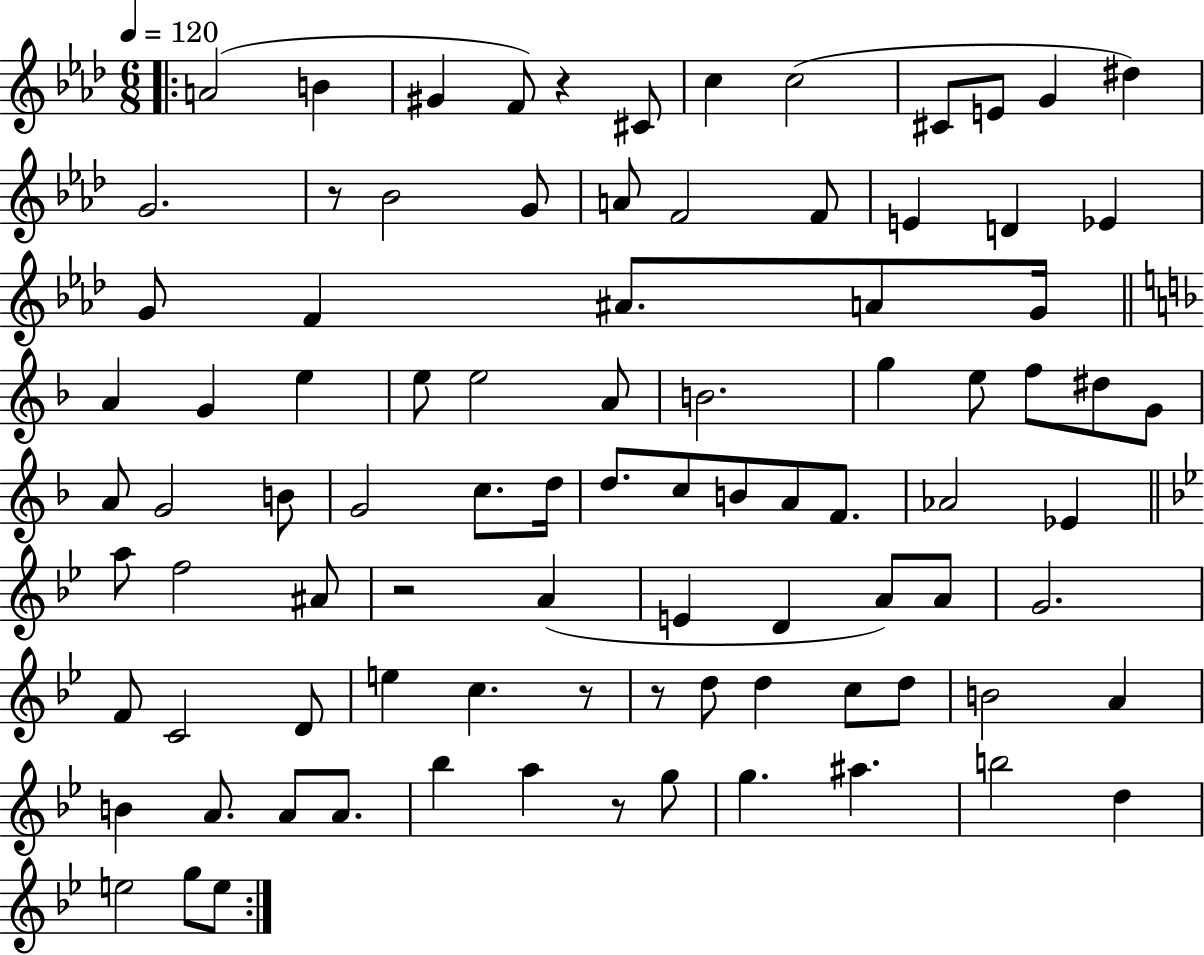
A4/h B4/q G#4/q F4/e R/q C#4/e C5/q C5/h C#4/e E4/e G4/q D#5/q G4/h. R/e Bb4/h G4/e A4/e F4/h F4/e E4/q D4/q Eb4/q G4/e F4/q A#4/e. A4/e G4/s A4/q G4/q E5/q E5/e E5/h A4/e B4/h. G5/q E5/e F5/e D#5/e G4/e A4/e G4/h B4/e G4/h C5/e. D5/s D5/e. C5/e B4/e A4/e F4/e. Ab4/h Eb4/q A5/e F5/h A#4/e R/h A4/q E4/q D4/q A4/e A4/e G4/h. F4/e C4/h D4/e E5/q C5/q. R/e R/e D5/e D5/q C5/e D5/e B4/h A4/q B4/q A4/e. A4/e A4/e. Bb5/q A5/q R/e G5/e G5/q. A#5/q. B5/h D5/q E5/h G5/e E5/e